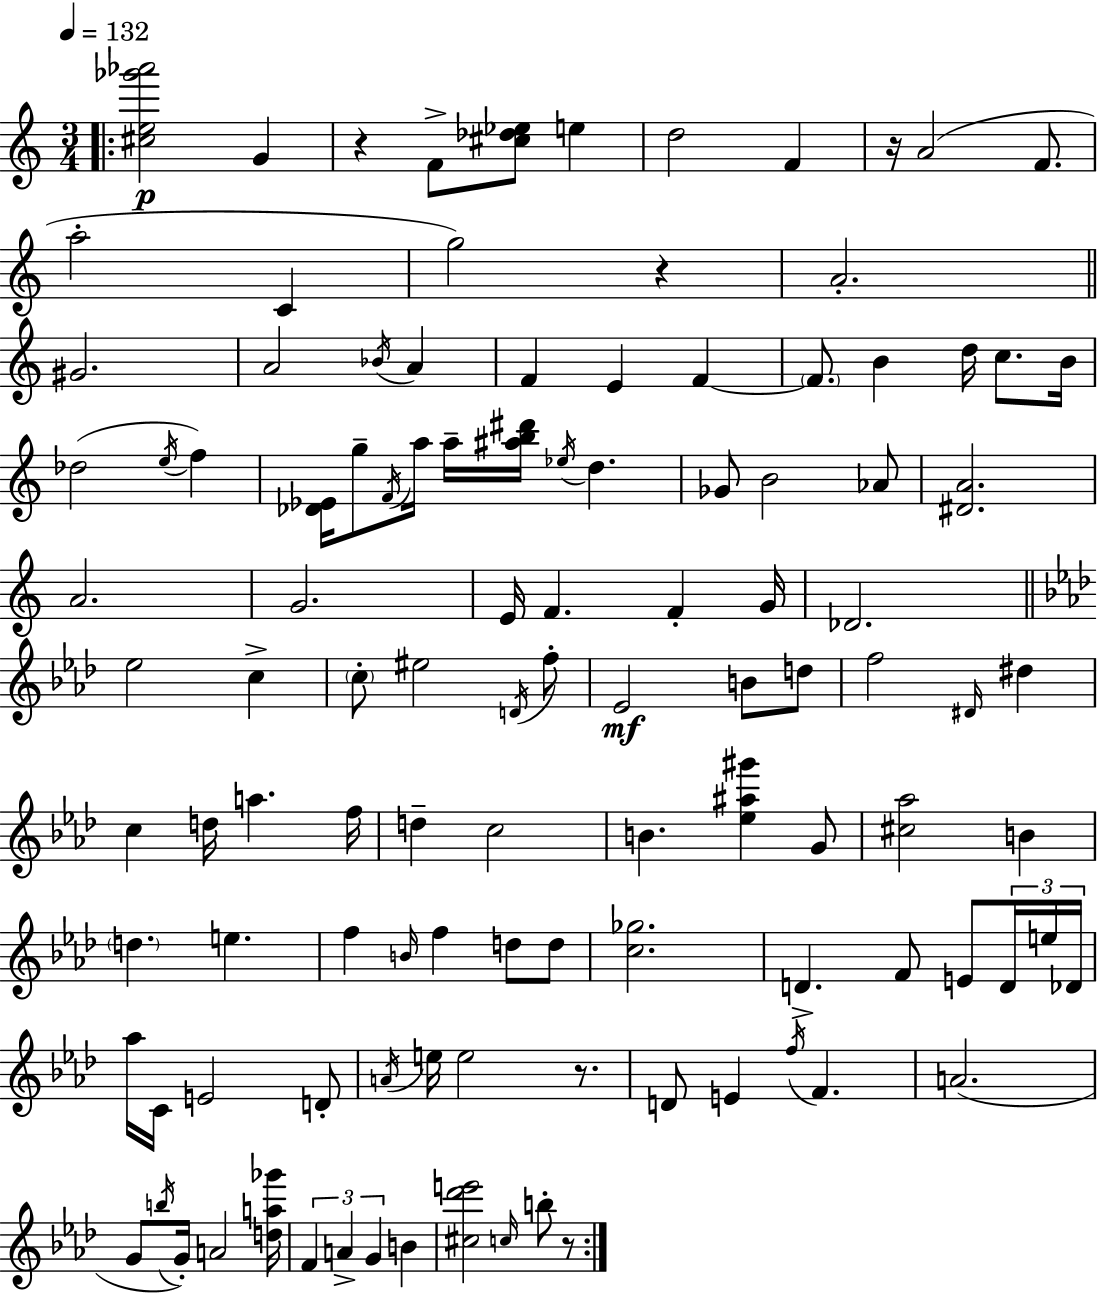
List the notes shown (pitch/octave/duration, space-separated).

[C#5,E5,Gb6,Ab6]/h G4/q R/q F4/e [C#5,Db5,Eb5]/e E5/q D5/h F4/q R/s A4/h F4/e. A5/h C4/q G5/h R/q A4/h. G#4/h. A4/h {Bb4/s} A4/q F4/q E4/q F4/q F4/e. B4/q D5/s C5/e. B4/s Db5/h {E5/s} F5/q [Db4,Eb4]/s G5/e {F4/s} A5/s A5/s [A#5,B5,D#6]/s {Eb5/s} D5/q. Gb4/e B4/h Ab4/e [D#4,A4]/h. A4/h. G4/h. E4/s F4/q. F4/q G4/s Db4/h. Eb5/h C5/q C5/e E#5/h {D4/s} F5/e Eb4/h B4/e D5/e F5/h {D#4/s} D#5/q C5/q D5/s A5/q. F5/s D5/q C5/h B4/q. [Eb5,A#5,G#6]/q G4/e [C#5,Ab5]/h B4/q D5/q. E5/q. F5/q {B4/s} F5/q D5/e D5/e [C5,Gb5]/h. D4/q. F4/e E4/e 3(D4/s E5/s Db4/s) Ab5/s C4/s E4/h D4/e {A4/s} E5/s E5/h R/e. D4/e E4/q {F5/s} F4/q. A4/h. G4/e {B5/s} G4/s A4/h [D5,A5,Gb6]/s 3(F4/q A4/q G4/q) B4/q [C#5,Db6,E6]/h {C5/s} B5/e R/e